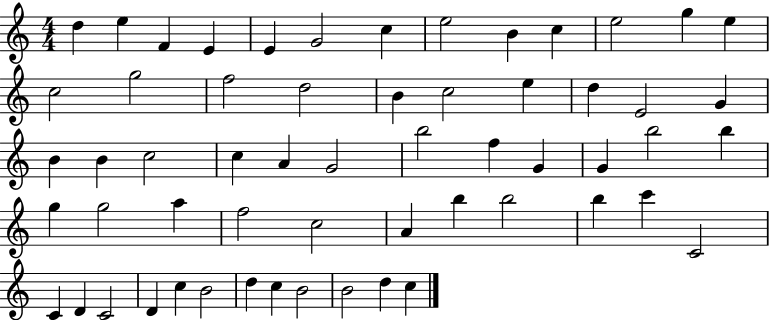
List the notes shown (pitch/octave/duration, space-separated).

D5/q E5/q F4/q E4/q E4/q G4/h C5/q E5/h B4/q C5/q E5/h G5/q E5/q C5/h G5/h F5/h D5/h B4/q C5/h E5/q D5/q E4/h G4/q B4/q B4/q C5/h C5/q A4/q G4/h B5/h F5/q G4/q G4/q B5/h B5/q G5/q G5/h A5/q F5/h C5/h A4/q B5/q B5/h B5/q C6/q C4/h C4/q D4/q C4/h D4/q C5/q B4/h D5/q C5/q B4/h B4/h D5/q C5/q